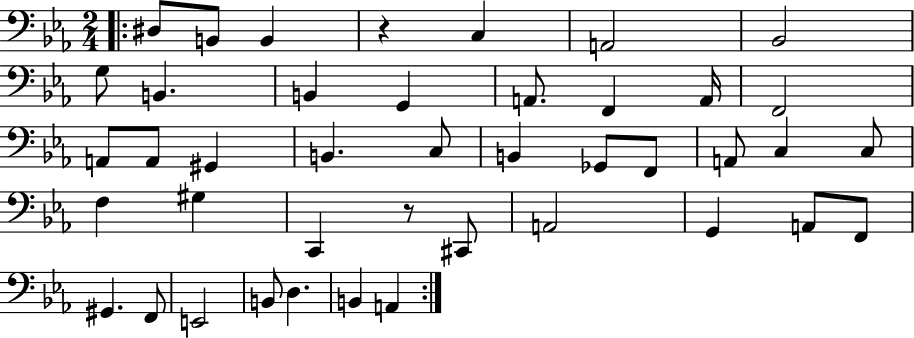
X:1
T:
M:2/4
L:1/8
K:Eb clef=bass
|: ^D, =B,, =B,,2 | z2 C,2 | =A,,4 | B,,4 |
G, =B,,3 | =B,,2 G,,2 | =A,,3/2 F,,2 =A,,/2 | F,,4 |
=A,, =A,, ^G,,2 | =B,,3 C, | =B,,2 _G,, F,, | =A,, C,2 C, |
F,2 ^G,2 | C,,2 z ^C,, | =A,,4 | G,,2 =A,, F,, |
^G,,3 F,, | =E,,4 | =B,, D,3 | =B,,2 =A,,2 :|